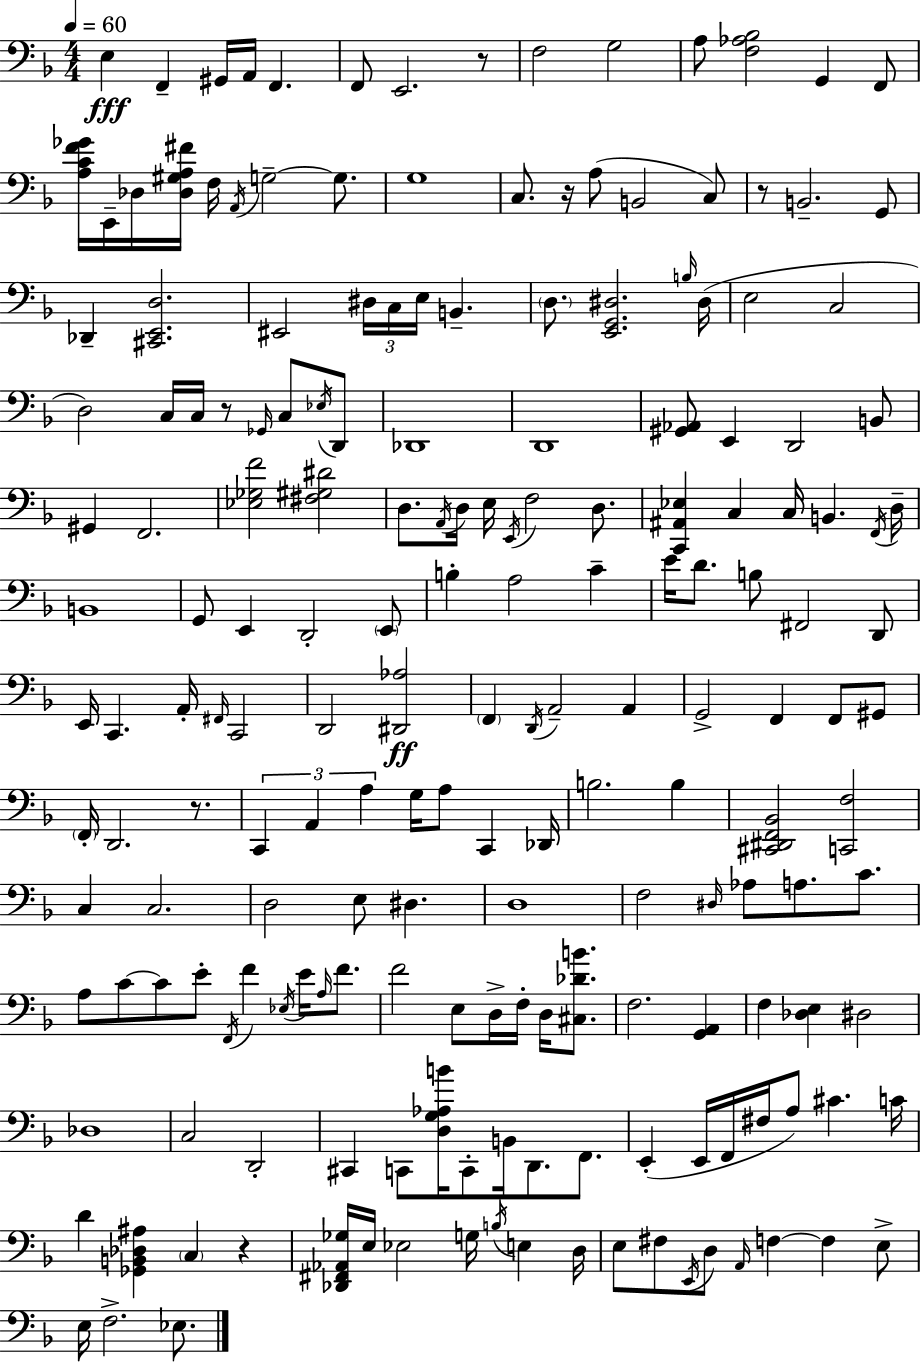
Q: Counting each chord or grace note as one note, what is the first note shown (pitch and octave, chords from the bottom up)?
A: E3